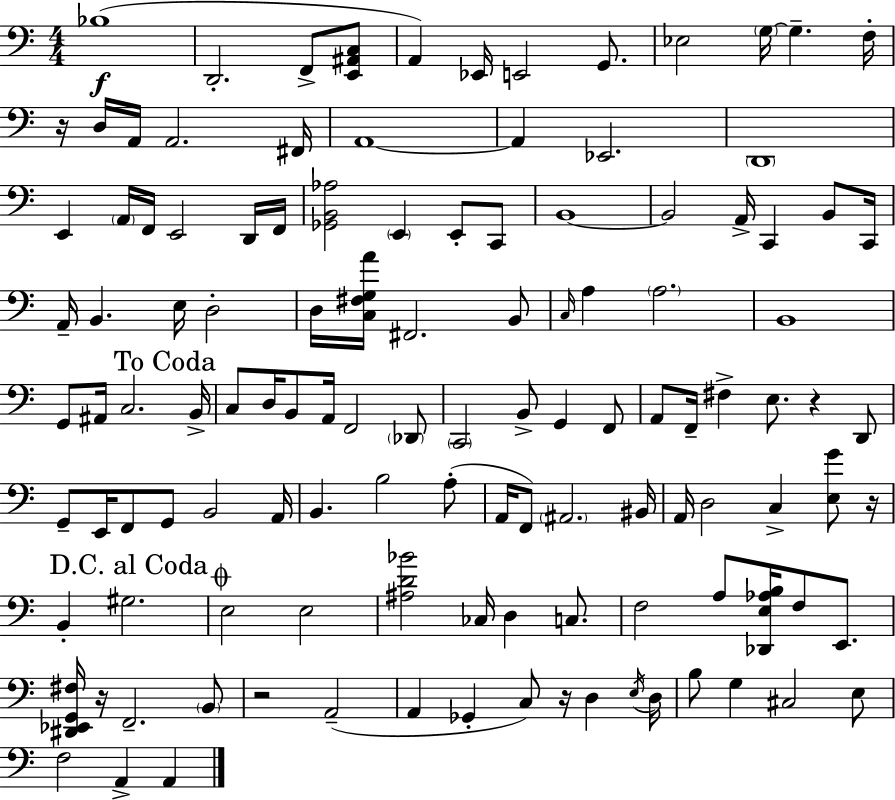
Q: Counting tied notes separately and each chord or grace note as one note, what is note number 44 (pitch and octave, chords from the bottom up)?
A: B2